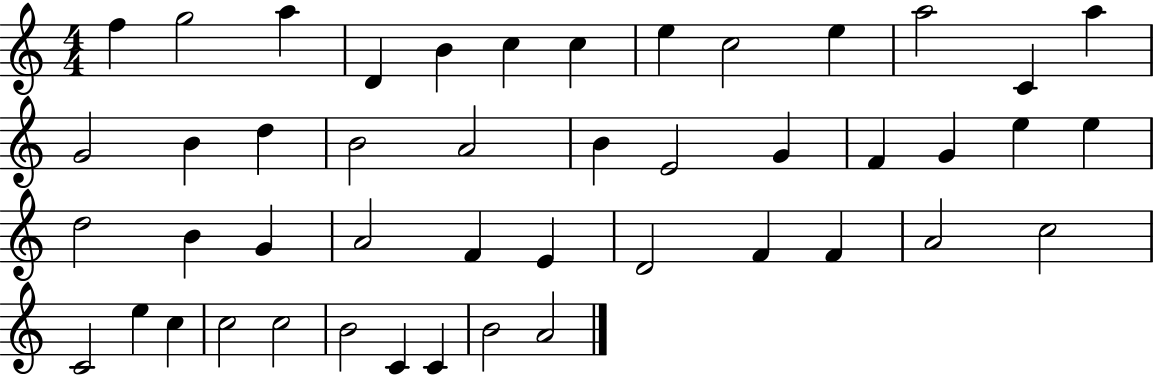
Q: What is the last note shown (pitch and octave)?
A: A4